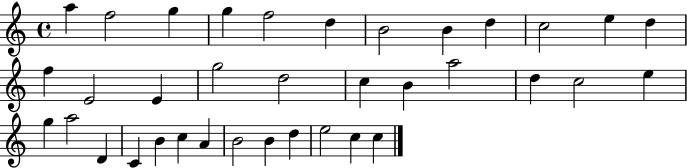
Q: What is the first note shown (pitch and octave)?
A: A5